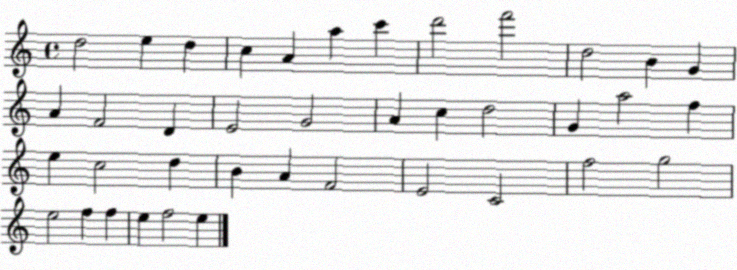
X:1
T:
M:C
L:1/8
K:C
d4 e2 d2 | c2 A2 a2 c'2 | d'4 f'4 | d4 B2 G2 |
A2 F4 D2 | E4 G4 | A2 c2 d4 | G2 a4 f2 |
e2 c4 d2 | B2 A2 F4 | E4 C4 | f4 g4 |
e4 f2 f2 | e2 f4 e2 |]